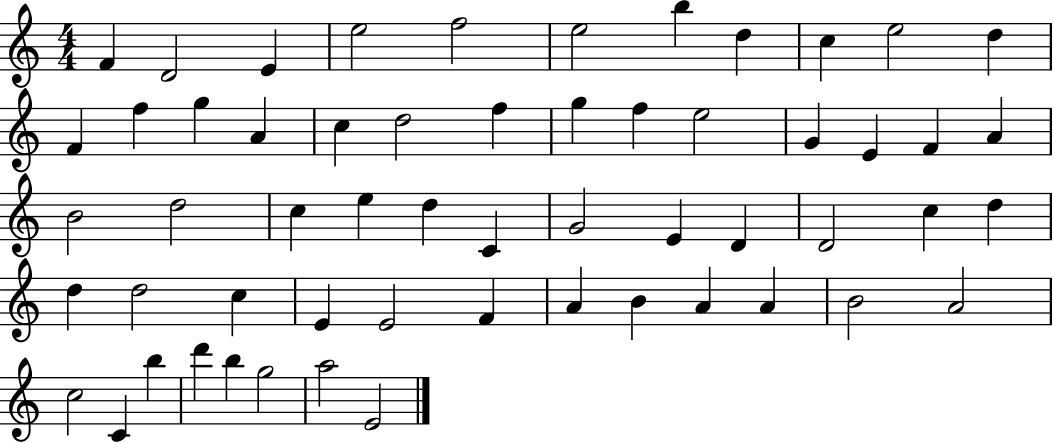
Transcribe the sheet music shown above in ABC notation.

X:1
T:
M:4/4
L:1/8
K:C
F2 D4 E2 | e4 f4 | e4 b2 d2 | c2 e4 d2 |
F2 f2 g2 A2 | c2 d4 f2 | g2 f2 e4 | G2 E2 F2 A2 |
B4 d4 | c2 e2 d2 C2 | G4 E2 D2 | D4 c2 d2 |
d2 d4 c2 | E2 E4 F2 | A2 B2 A2 A2 | B4 A4 |
c4 C2 b2 | d'2 b2 g4 | a4 E4 |]